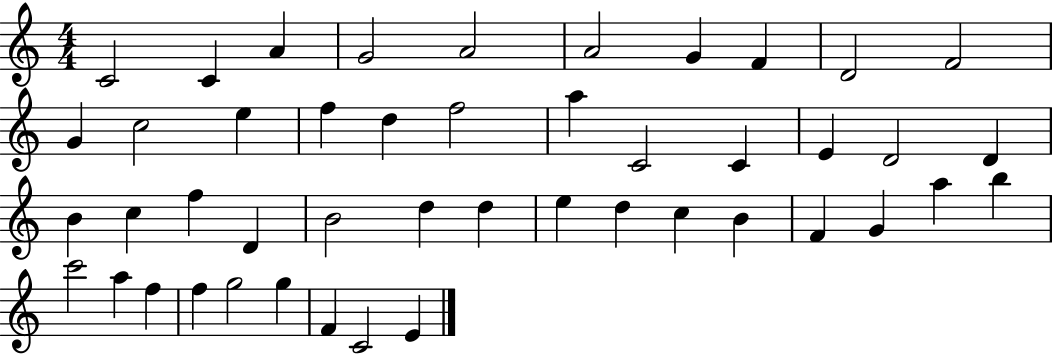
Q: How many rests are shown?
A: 0